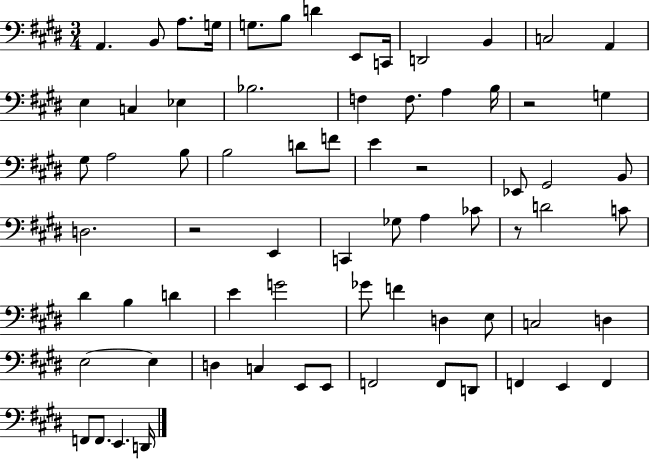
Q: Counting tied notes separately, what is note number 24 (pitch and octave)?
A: A3